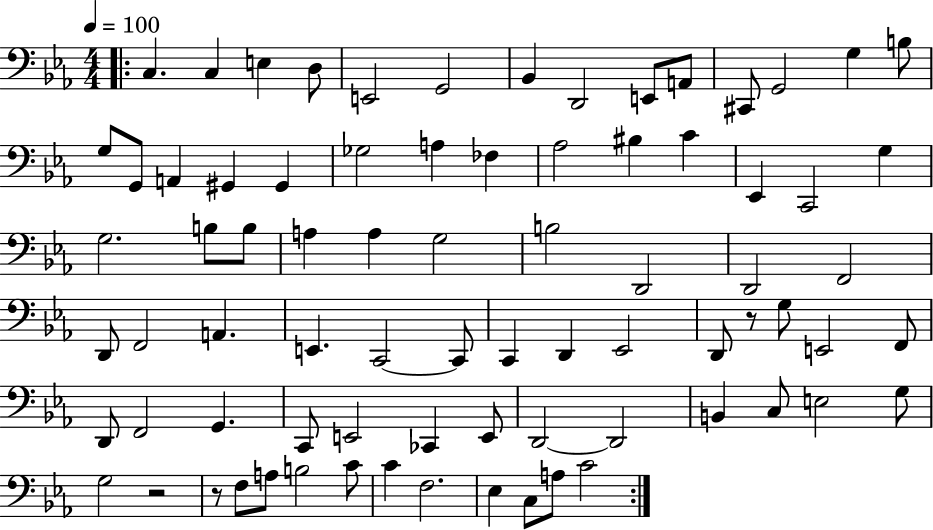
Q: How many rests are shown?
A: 3